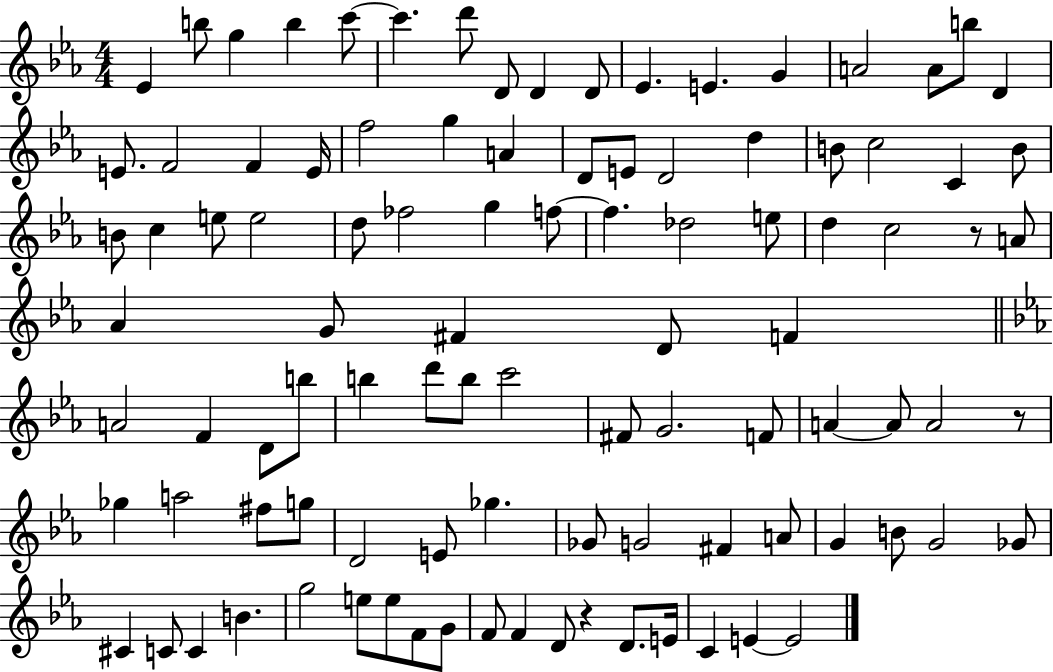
Eb4/q B5/e G5/q B5/q C6/e C6/q. D6/e D4/e D4/q D4/e Eb4/q. E4/q. G4/q A4/h A4/e B5/e D4/q E4/e. F4/h F4/q E4/s F5/h G5/q A4/q D4/e E4/e D4/h D5/q B4/e C5/h C4/q B4/e B4/e C5/q E5/e E5/h D5/e Fb5/h G5/q F5/e F5/q. Db5/h E5/e D5/q C5/h R/e A4/e Ab4/q G4/e F#4/q D4/e F4/q A4/h F4/q D4/e B5/e B5/q D6/e B5/e C6/h F#4/e G4/h. F4/e A4/q A4/e A4/h R/e Gb5/q A5/h F#5/e G5/e D4/h E4/e Gb5/q. Gb4/e G4/h F#4/q A4/e G4/q B4/e G4/h Gb4/e C#4/q C4/e C4/q B4/q. G5/h E5/e E5/e F4/e G4/e F4/e F4/q D4/e R/q D4/e. E4/s C4/q E4/q E4/h